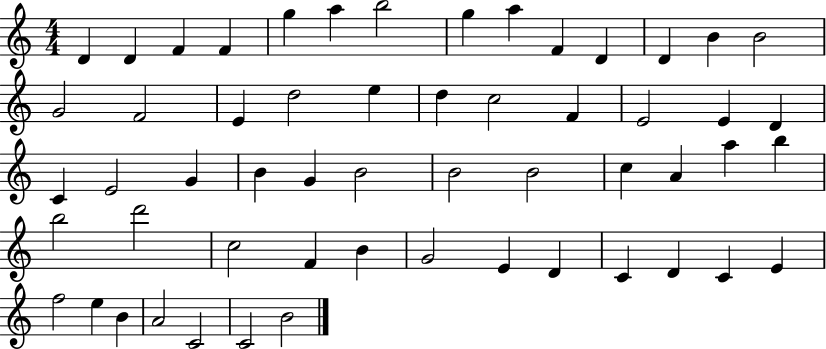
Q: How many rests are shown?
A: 0